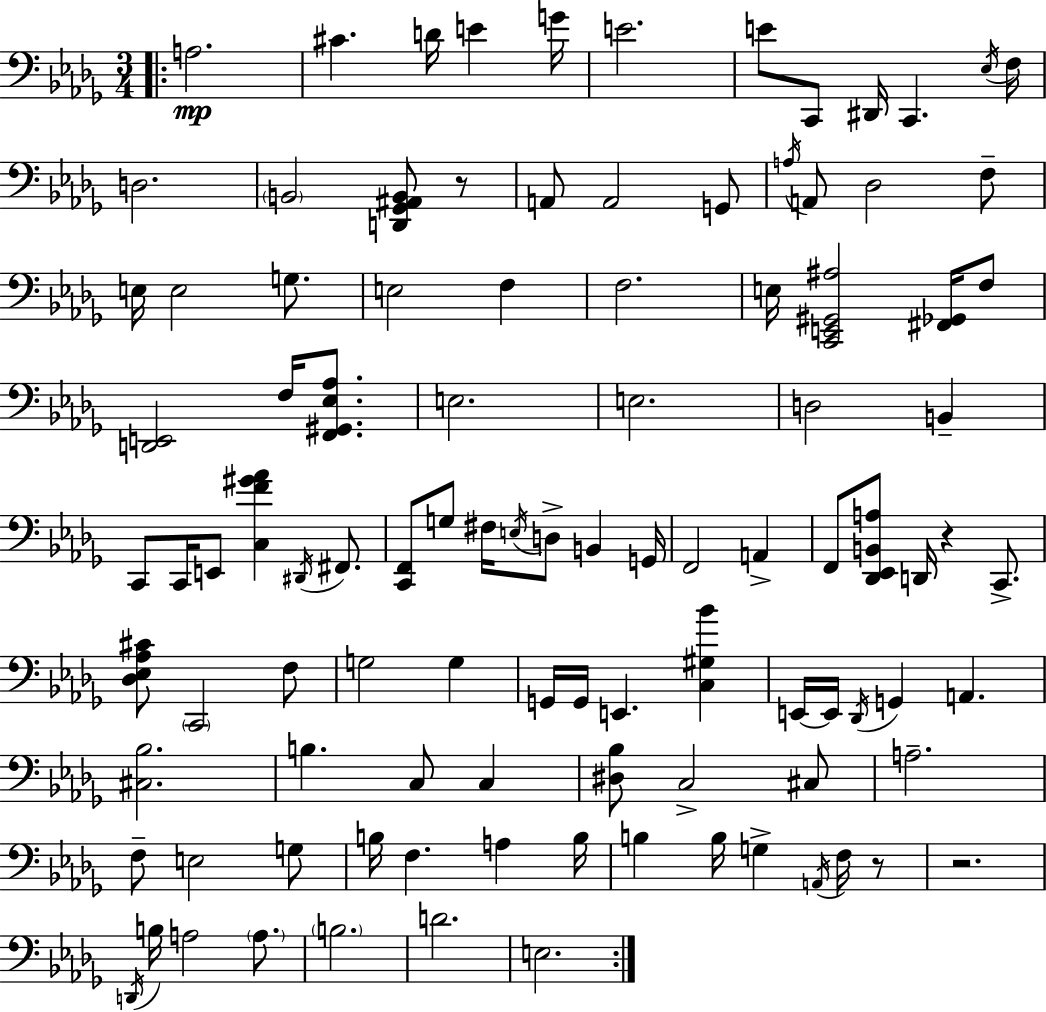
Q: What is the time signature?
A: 3/4